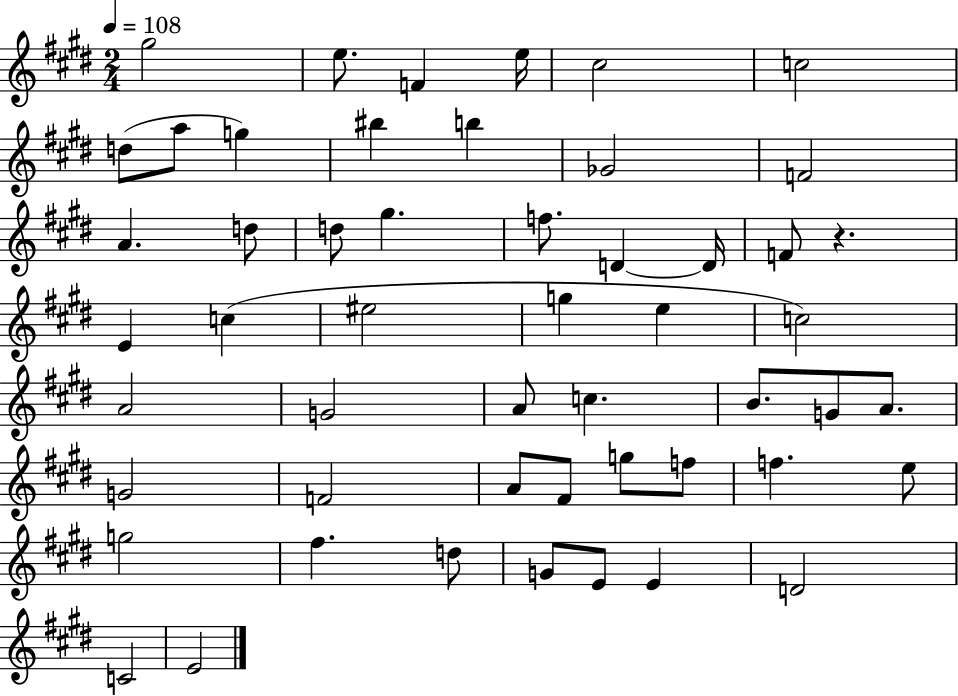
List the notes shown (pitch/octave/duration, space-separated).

G#5/h E5/e. F4/q E5/s C#5/h C5/h D5/e A5/e G5/q B#5/q B5/q Gb4/h F4/h A4/q. D5/e D5/e G#5/q. F5/e. D4/q D4/s F4/e R/q. E4/q C5/q E#5/h G5/q E5/q C5/h A4/h G4/h A4/e C5/q. B4/e. G4/e A4/e. G4/h F4/h A4/e F#4/e G5/e F5/e F5/q. E5/e G5/h F#5/q. D5/e G4/e E4/e E4/q D4/h C4/h E4/h